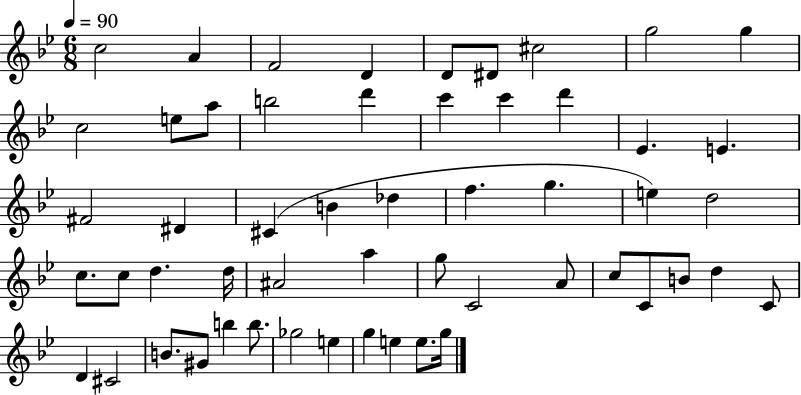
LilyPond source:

{
  \clef treble
  \numericTimeSignature
  \time 6/8
  \key bes \major
  \tempo 4 = 90
  c''2 a'4 | f'2 d'4 | d'8 dis'8 cis''2 | g''2 g''4 | \break c''2 e''8 a''8 | b''2 d'''4 | c'''4 c'''4 d'''4 | ees'4. e'4. | \break fis'2 dis'4 | cis'4( b'4 des''4 | f''4. g''4. | e''4) d''2 | \break c''8. c''8 d''4. d''16 | ais'2 a''4 | g''8 c'2 a'8 | c''8 c'8 b'8 d''4 c'8 | \break d'4 cis'2 | b'8. gis'8 b''4 b''8. | ges''2 e''4 | g''4 e''4 e''8. g''16 | \break \bar "|."
}